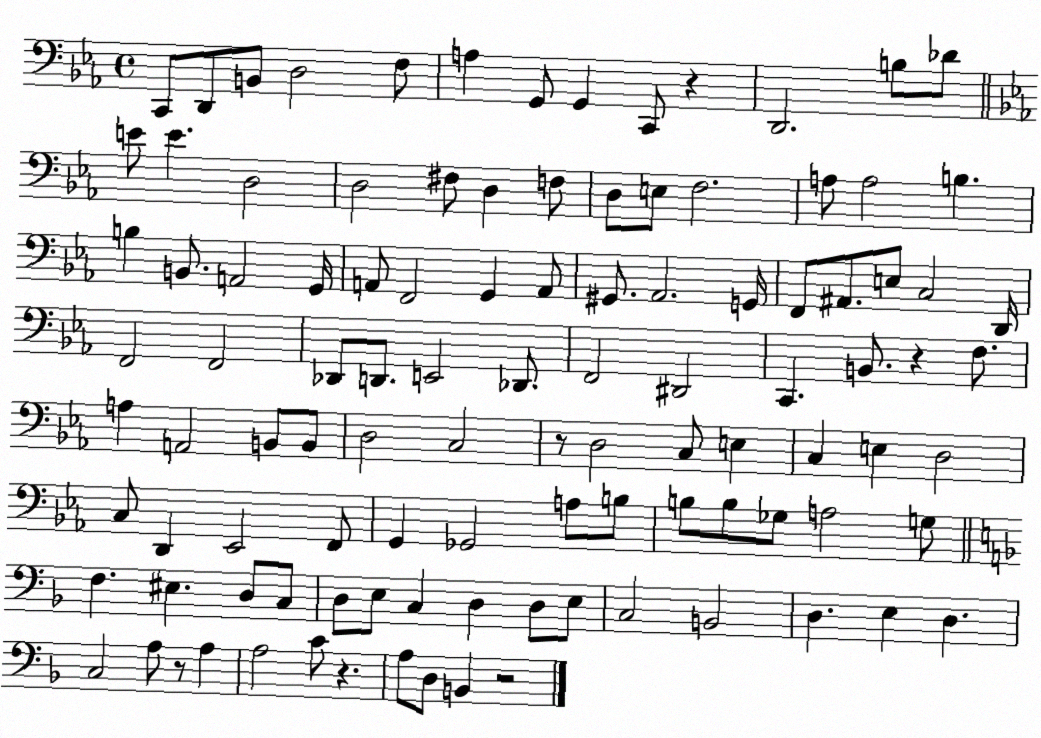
X:1
T:
M:C
L:1/8
K:Eb clef=bass
C,, D,, =B,, D,4 F, | =A,2 G,, G,,2 C,, z2 | D,,6 =B, _D ||
K:Cm clef=bass
=E =E3 D,4 | D,4 ^F, D,2 =F, | D, =E, F,6 | =A, =A,4 =B,3 |
=B,2 =B,,3/2 =A,,4 G,,/2 | =A,, F,,4 G,,2 =A,, | ^G,,3/2 A,,6 =G,,/2 | F,, ^A,,3/2 =E, C,4 D,,/2 |
F,,4 F,,4 | _D,, =D,,3/2 =E,,4 _D,,3/2 | F,,4 ^D,,4 | C,,3 =B,,3/2 z2 F,3/2 |
=A,2 =A,,4 =B,, =B,, | D,4 C,4 | z D,4 C, =E,2 | C,2 =E,2 D,4 |
C, D,,2 E,,4 F,, | G,,2 _G,,4 =A, =B, | =B, =B, _G, =A,4 =G, ||
K:F clef=bass
F,3 ^E,3 D, C, | D, E, C,2 D,2 D, E, | C,4 =B,,4 | D,3 E,2 D,3 |
C,4 A, z A,2 | A,4 C z3 | A, D, =B,,2 z4 |]